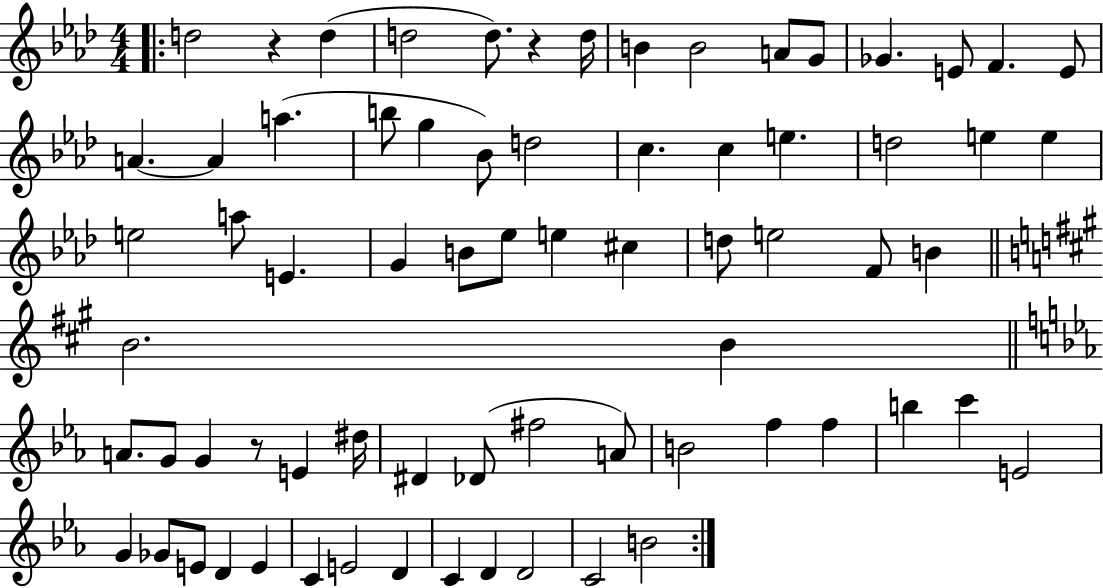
X:1
T:
M:4/4
L:1/8
K:Ab
|: =d4 z2 (=d2 | =d4 =d3/2) z2 =d/2 | =B2 =B4 =A G | _G3 =E F3 =E |
=A3- =A2 (=a3 | =b g2 _B) =d4 | c3 c2 =e3 | =d4 =e2 =e2 |
=e4 =a =E3 | G2 =B e =e2 ^c2 | =d =e4 F =B2 ||
K:A
B6 B2 ||
K:Cm
=A3/2 G G2 z =E2 ^d/2 | ^D2 (_D ^f4 =A) | =B4 f2 f2 | =b2 c'2 =E4 |
G2 _G =E D2 =E2 | C2 =E4 D2 | C2 D2 D4 | C4 =B4 :|